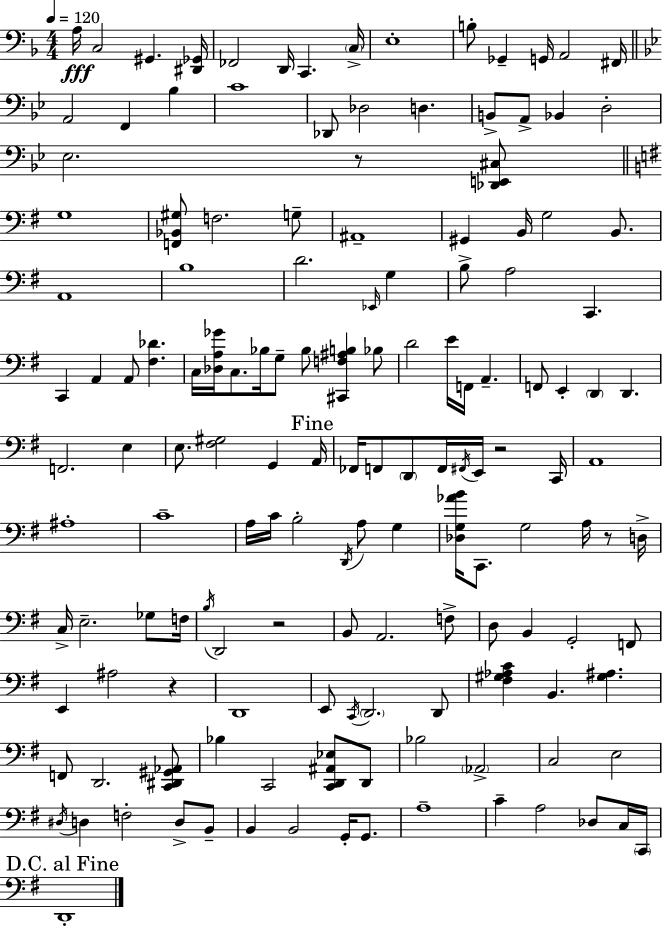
{
  \clef bass
  \numericTimeSignature
  \time 4/4
  \key d \minor
  \tempo 4 = 120
  a16\fff c2 gis,4. <dis, ges,>16 | fes,2 d,16 c,4. \parenthesize c16-> | e1-. | b8-. ges,4-- g,16 a,2 fis,16 | \break \bar "||" \break \key g \minor a,2 f,4 bes4 | c'1 | des,8 des2 d4. | b,8-> a,8-> bes,4 d2-. | \break ees2. r8 <des, e, cis>8 | \bar "||" \break \key g \major g1 | <f, bes, gis>8 f2. g8-- | ais,1-- | gis,4 b,16 g2 b,8. | \break a,1 | b1 | d'2. \grace { ees,16 } g4 | b8-> a2 c,4. | \break c,4 a,4 a,8 <fis des'>4. | c16 <des a ges'>16 c8. bes16 g8-- bes8 <cis, f ais b>4 bes8 | d'2 e'16 f,16 a,4.-- | f,8 e,4-. \parenthesize d,4 d,4. | \break f,2. e4 | e8. <fis gis>2 g,4 a,16 | \once \override Score.RehearsalMark.break-visibility = #begin-of-line-invisible \once \override Score.RehearsalMark.self-alignment-X = #RIGHT \mark "Fine" fes,16 f,8 \parenthesize d,8 f,16 \acciaccatura { fis,16 } e,16 r2 c,16 | a,1 | \break ais1-. | c'1-- | a16 c'16 b2-. \acciaccatura { d,16 } a8 g4 | <des g aes' b'>16 c,8. g2 a16 r8 d16-> | \break c16-> e2.-- ges8 f16 | \acciaccatura { b16 } d,2 r2 | b,8 a,2. f8-> | d8 b,4 g,2-. f,8 | \break e,4 ais2 r4 | d,1 | e,8 \acciaccatura { c,16 } \parenthesize d,2. d,8 | <fis gis aes c'>4 b,4. <gis ais>4. | \break f,8 d,2. <c, dis, gis, aes,>8 | bes4 c,2 <c, d, ais, ees>8 d,8 | bes2 \parenthesize aes,2-> | c2 e2 | \break \acciaccatura { dis16 } d4 f2-. d8-> b,8-- | b,4 b,2 g,16-. g,8. | a1-- | c'4-- a2 des8 c16 \parenthesize c,16 | \break d,1-. | \once \override Score.RehearsalMark.break-visibility = #begin-of-line-invisible \once \override Score.RehearsalMark.self-alignment-X = #RIGHT \mark "D.C. al Fine" \bar "|."
}